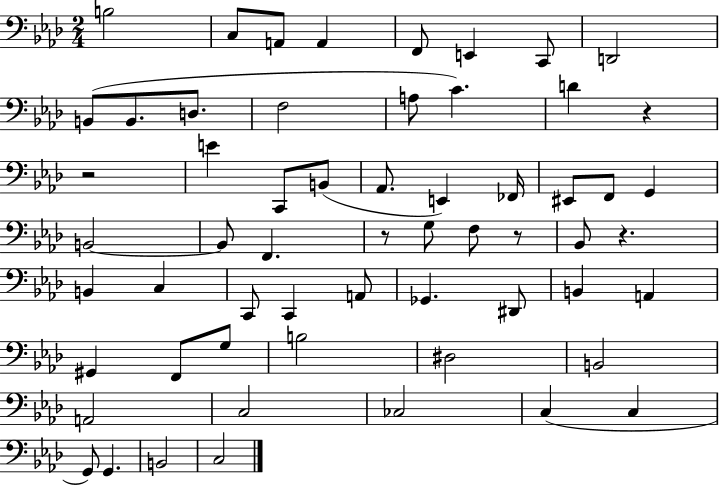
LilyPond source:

{
  \clef bass
  \numericTimeSignature
  \time 2/4
  \key aes \major
  b2 | c8 a,8 a,4 | f,8 e,4 c,8 | d,2 | \break b,8( b,8. d8. | f2 | a8 c'4.) | d'4 r4 | \break r2 | e'4 c,8 b,8( | aes,8. e,4) fes,16 | eis,8 f,8 g,4 | \break b,2~ | b,8 f,4. | r8 g8 f8 r8 | bes,8 r4. | \break b,4 c4 | c,8 c,4 a,8 | ges,4. dis,8 | b,4 a,4 | \break gis,4 f,8 g8 | b2 | dis2 | b,2 | \break a,2 | c2 | ces2 | c4( c4 | \break g,8) g,4. | b,2 | c2 | \bar "|."
}